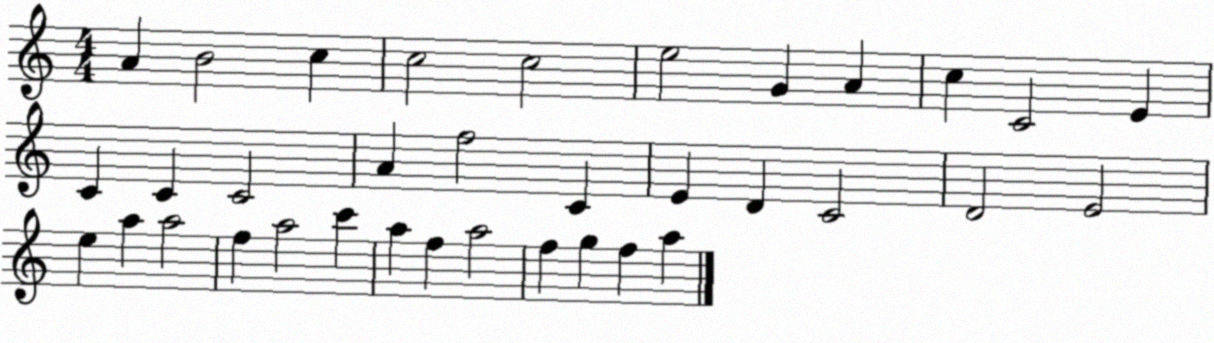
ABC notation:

X:1
T:
M:4/4
L:1/8
K:C
A2 B4 c2 | c4 c4 | e4 G2 A2 | c2 C4 E2 |
C2 C2 C4 | A2 f4 C2 | E2 D2 C4 | D4 E4 |
e2 a2 a4 | f2 a4 c'2 | a2 f2 a4 | f2 g2 f2 a2 |]